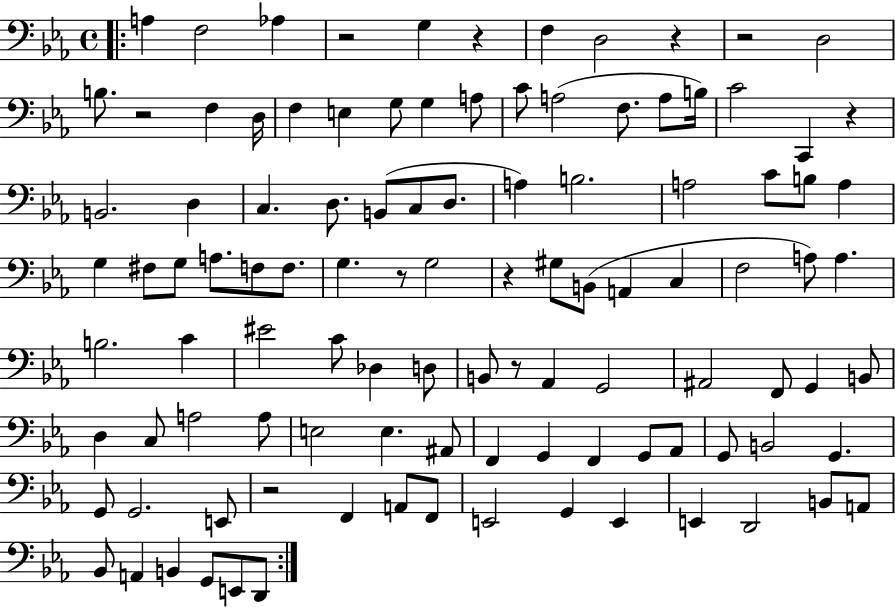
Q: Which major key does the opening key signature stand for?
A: Eb major